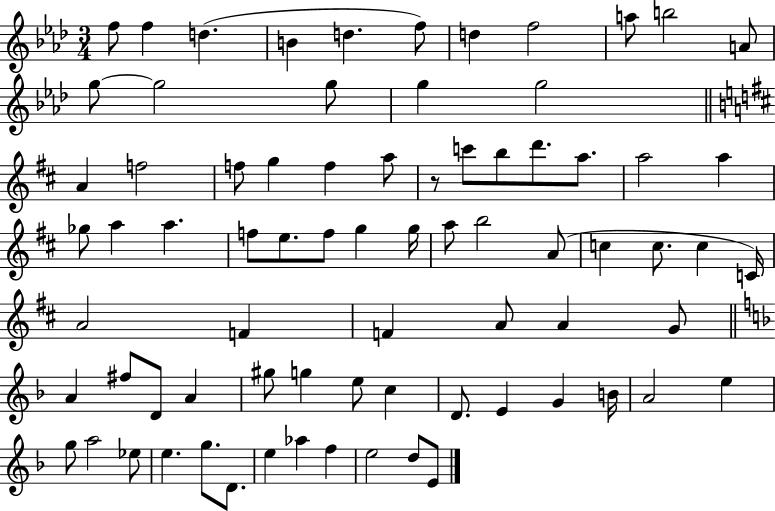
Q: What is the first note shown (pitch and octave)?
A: F5